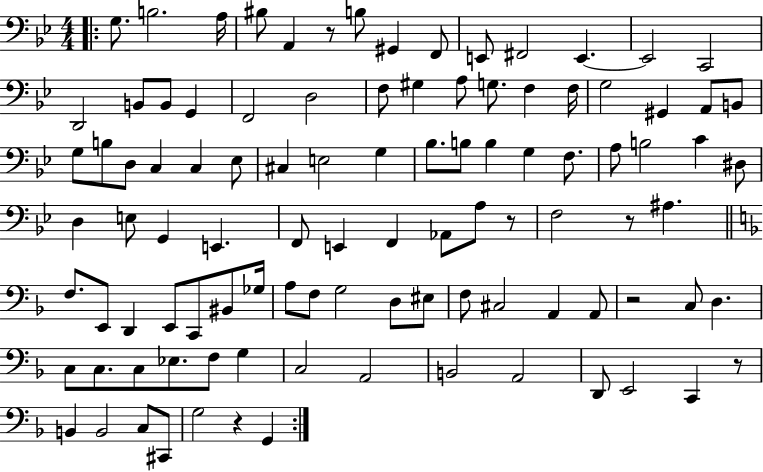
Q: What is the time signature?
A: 4/4